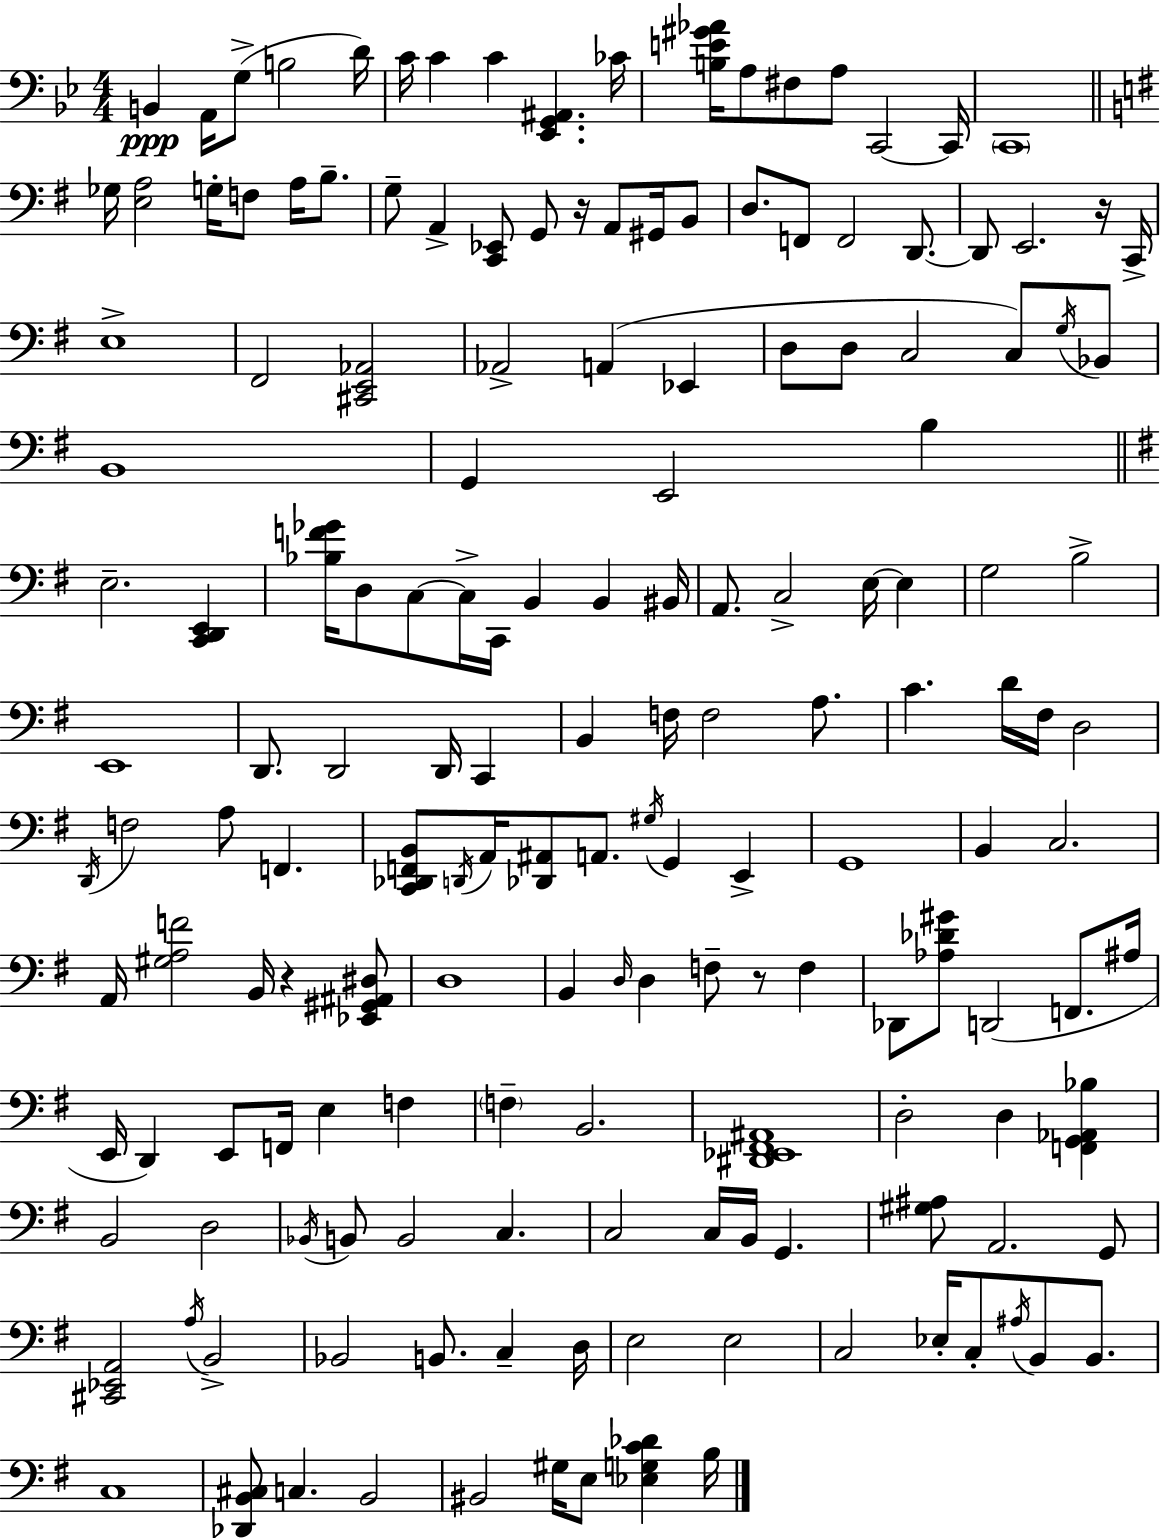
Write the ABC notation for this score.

X:1
T:
M:4/4
L:1/8
K:Bb clef=bass
!ppp!=B,,2 A,,/2 (!accent!G, =B,4 D/2) | C/2 C2 C2 [E,,G,,^A,,]3 _C/2 | [=B,=E^G_A]/2 =A, ^F, =A, C,,4- C,,/2 | C,,8 ||
K:G clef=bass
_G,/2 [E,A,]4 .=G,/2 =F, A,/2 !tenuto!B,3/2 | !tenuto!G, !accent!A,,2 [C,,_E,,] G,, z/2 A,, ^G,,/2 B,, | D,3/2 =F,, =F,,4 D,,3/2- | D,, E,,6 z/2 !accent!C,,/2 |
!accent!E,8 | F,,4 [^C,,E,,_A,,]4 | !accent!_A,,4 (=A,,2 _E,,2 | D, D, C,4 C,) {/G,/2} _B,, |
B,,8 | G,,2 E,,4 B,2 ||
K:G clef=bass
!tenuto!E,6 [C,,D,,E,,]2 | [_B,=F_G]/2 D, C,- !accent!C,/2 C,,/2 =B,,2 =B,,2 ^B,,/2 | A,,3/2 !accent!C,4 E,/2- E,2 | G,4 !accent!B,4 |
E,,8 | D,,3/2 D,,4 D,,/2 C,,2 | B,,2 =F,/2 =F,4 A,3/2 | C3 D/2 F,/2 D,4 |
{/D,,/2} =F,4 A, =F,,3 | [C,,_D,,=F,,B,,] {/=D,,/2} A,,/2 [_D,,^A,,] =A,,3/2 {/^G,/2} =G,,2 !accent!E,,2 | G,,8 | B,,2 C,6 |
A,,/2 [^G,A,=F]4 B,,/2 z2 [_E,,^G,,^A,,^D,] | D,8 | B,,2 {D,/2} D,2 !tenuto!=F, z =F,2 | _D,, [_A,_D^G] (=D,,4 =F,,3/2 ^A,/2 |
E,,/2 D,,2) E,, =F,,/2 E,2 =F,2 | !tenuto!=F,2 B,,6 | [^D,,_E,,F,,^A,,]8 | .D,4 D,2 [=F,,G,,_A,,_B,]2 |
B,,4 D,4 | {/_B,,/2} =B,, =B,,4 C,3 | C,4 C,/2 B,,/2 G,,3 | [^G,^A,] =A,,6 =G,, |
[^C,,_E,,A,,]4 {/A,/2} !accent!B,,4 | _B,,4 =B,,3/2 !tenuto!C,2 D,/2 | E,4 E,4 | C,4 ._E,/2 .C, {/^A,/2} B,, B,,3/2 |
C,8 | [_D,,B,,^C,] =C,3 B,,4 | ^B,,4 ^G,/2 E, [_E,=G,C_D]2 =B,/2 |]